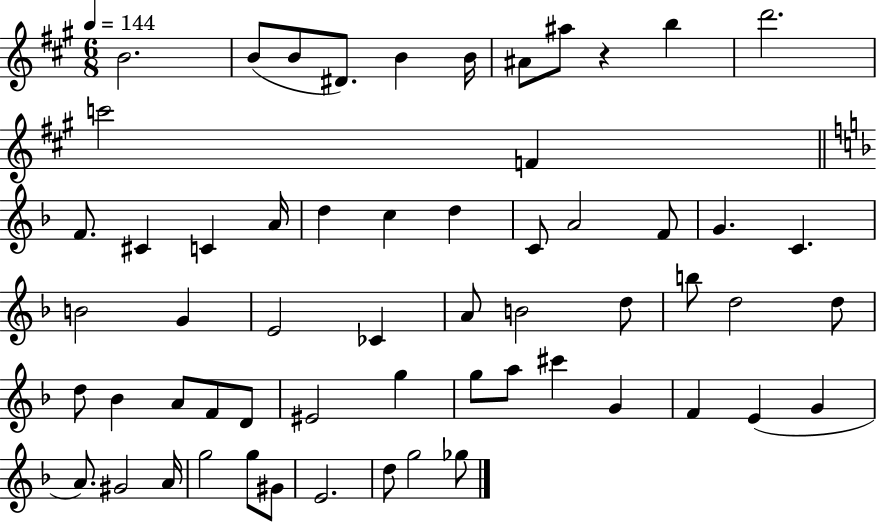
X:1
T:
M:6/8
L:1/8
Q:1/4=144
K:A
B6 | (B B ^D3/2) B2 B/2 | ^A ^a z2 b2 | d'6 |
=c'4 =F2 ||
K:Dm
F3/2 ^C2 =C2 A/2 | d2 c2 d2 | C A4 F | G3 C3 |
=B4 G2 | E4 _C2 | A =B4 d | =b d4 d |
d B2 A F D | ^E4 g2 | g a ^c'2 G2 | F2 (E2 G2 |
A3/2) ^G4 A/2 | g4 g ^G | E6 | d g4 _g |]